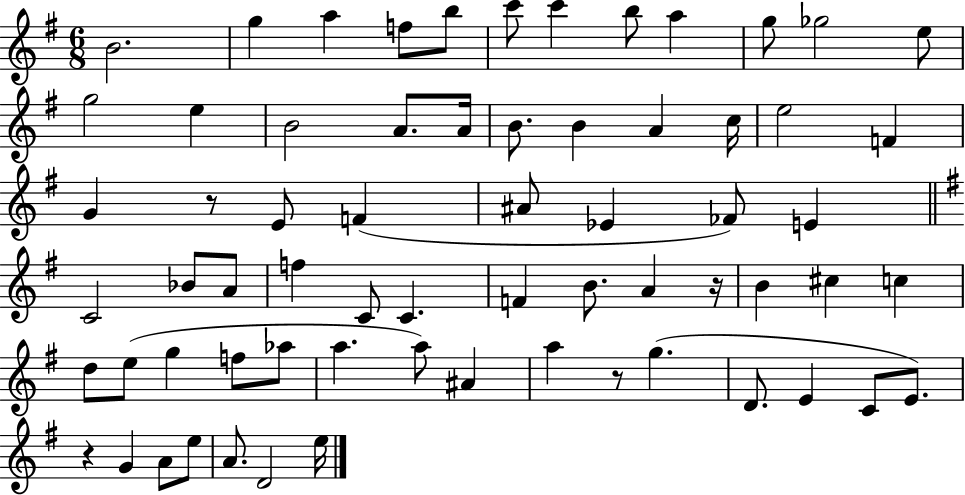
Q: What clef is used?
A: treble